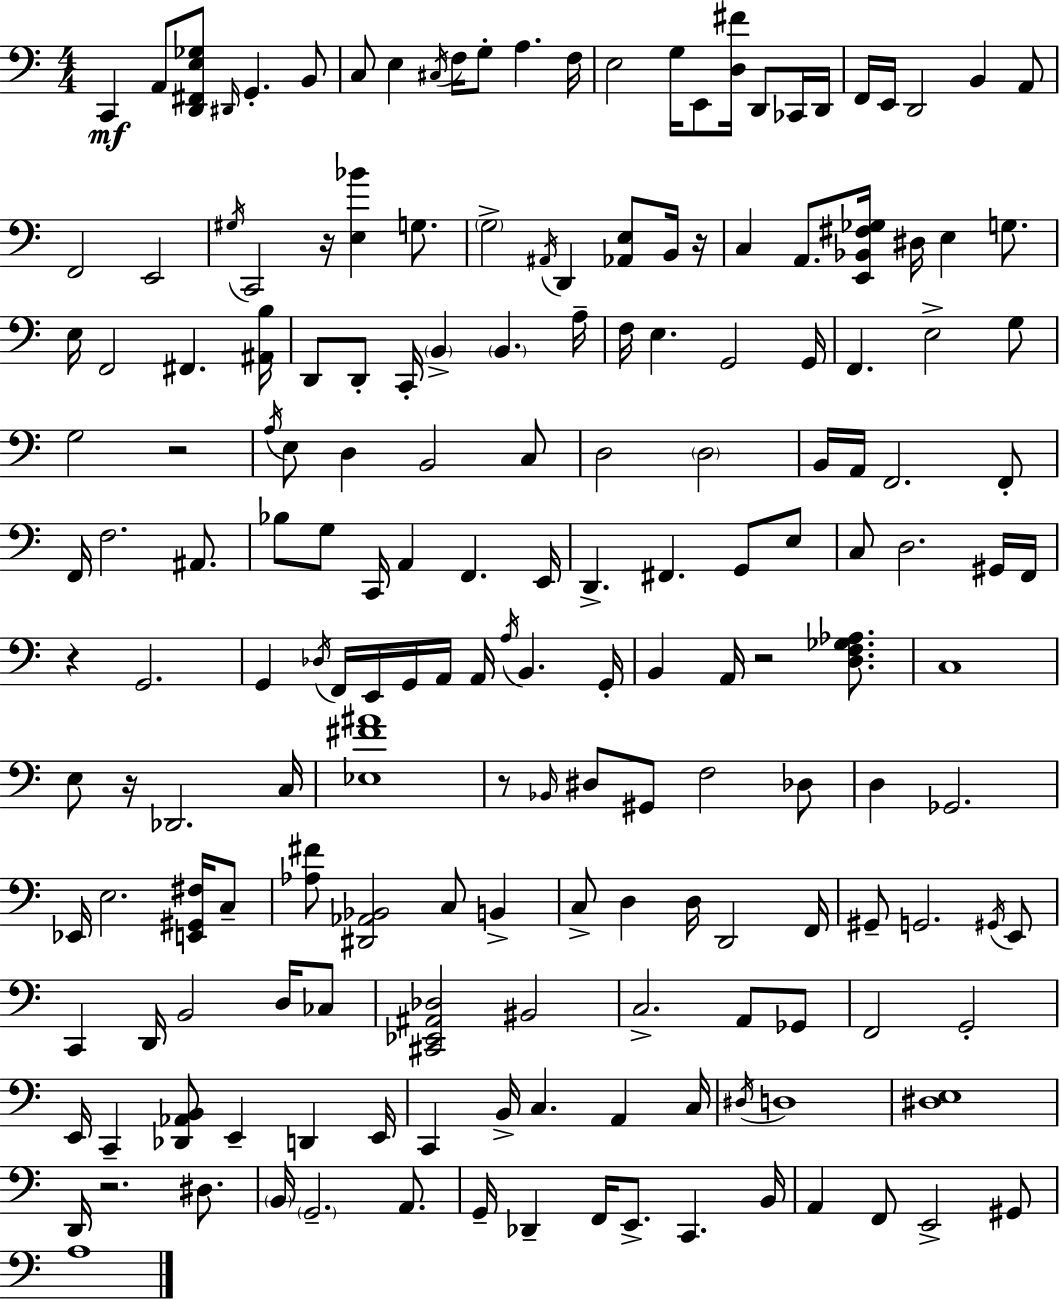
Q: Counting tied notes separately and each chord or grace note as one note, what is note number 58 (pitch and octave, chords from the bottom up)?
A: E3